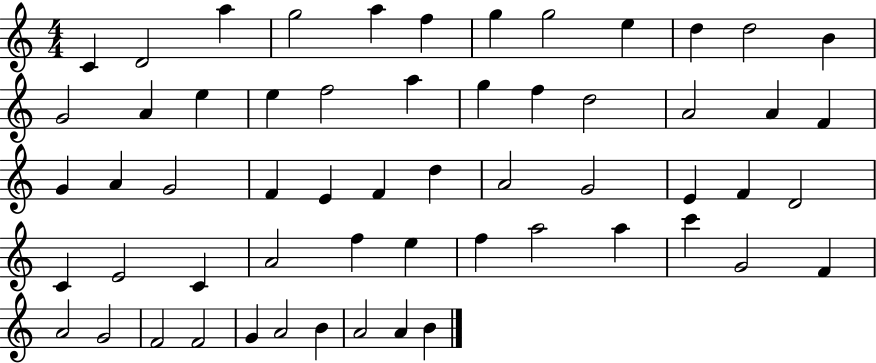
C4/q D4/h A5/q G5/h A5/q F5/q G5/q G5/h E5/q D5/q D5/h B4/q G4/h A4/q E5/q E5/q F5/h A5/q G5/q F5/q D5/h A4/h A4/q F4/q G4/q A4/q G4/h F4/q E4/q F4/q D5/q A4/h G4/h E4/q F4/q D4/h C4/q E4/h C4/q A4/h F5/q E5/q F5/q A5/h A5/q C6/q G4/h F4/q A4/h G4/h F4/h F4/h G4/q A4/h B4/q A4/h A4/q B4/q